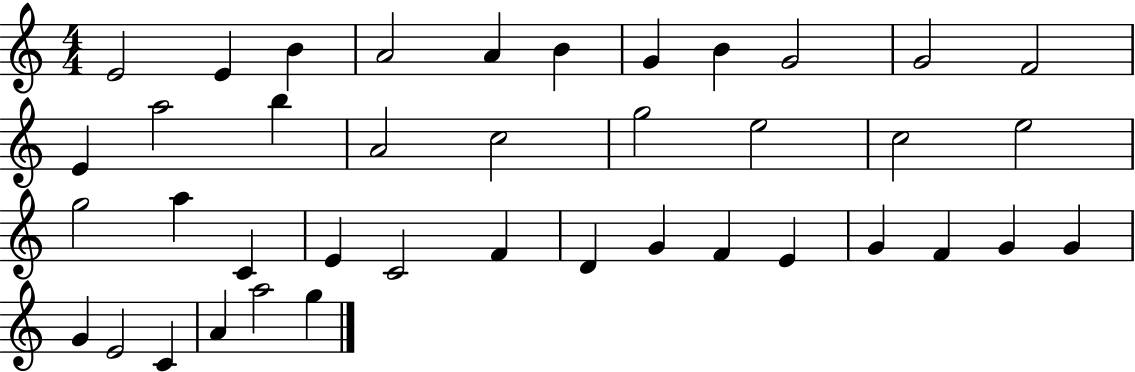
X:1
T:
M:4/4
L:1/8
K:C
E4 E2 B2 | A4 A2 B2 | G2 B2 G4 | G4 F4 |
E2 a4 b2 | A4 c4 | g4 e4 | c4 e4 |
g4 a2 C2 | E2 C4 F2 | D2 G2 F2 E2 | G2 F2 G2 G2 |
G2 E4 C2 | A2 a4 g2 |]